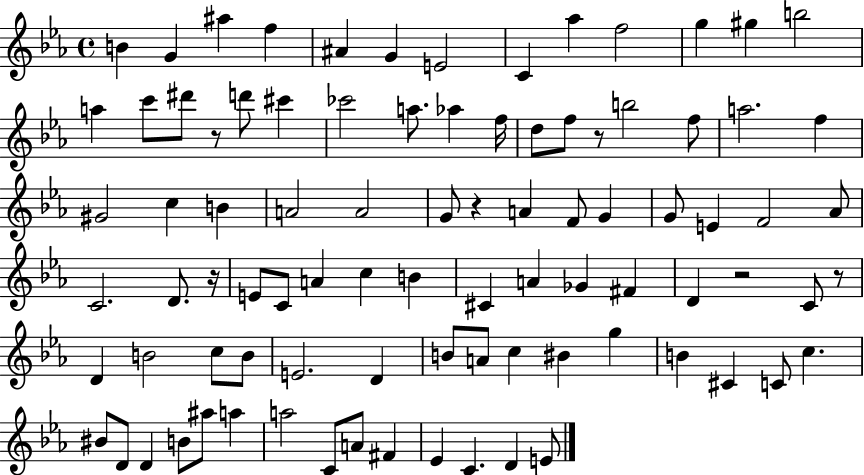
B4/q G4/q A#5/q F5/q A#4/q G4/q E4/h C4/q Ab5/q F5/h G5/q G#5/q B5/h A5/q C6/e D#6/e R/e D6/e C#6/q Cb6/h A5/e. Ab5/q F5/s D5/e F5/e R/e B5/h F5/e A5/h. F5/q G#4/h C5/q B4/q A4/h A4/h G4/e R/q A4/q F4/e G4/q G4/e E4/q F4/h Ab4/e C4/h. D4/e. R/s E4/e C4/e A4/q C5/q B4/q C#4/q A4/q Gb4/q F#4/q D4/q R/h C4/e R/e D4/q B4/h C5/e B4/e E4/h. D4/q B4/e A4/e C5/q B#4/q G5/q B4/q C#4/q C4/e C5/q. B#4/e D4/e D4/q B4/e A#5/e A5/q A5/h C4/e A4/e F#4/q Eb4/q C4/q. D4/q E4/e